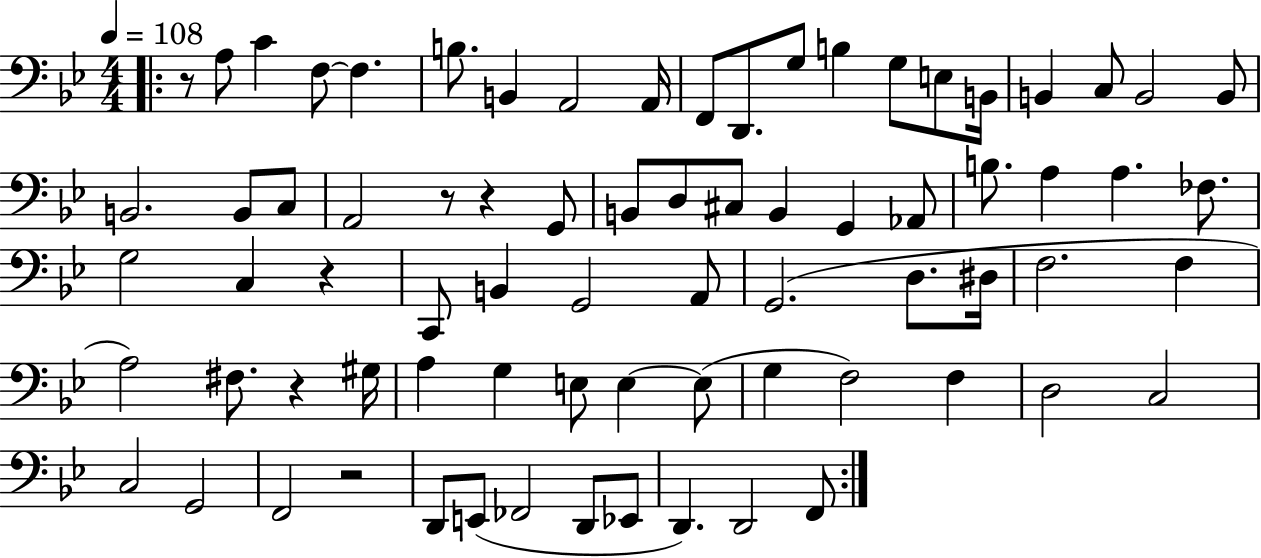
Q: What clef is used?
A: bass